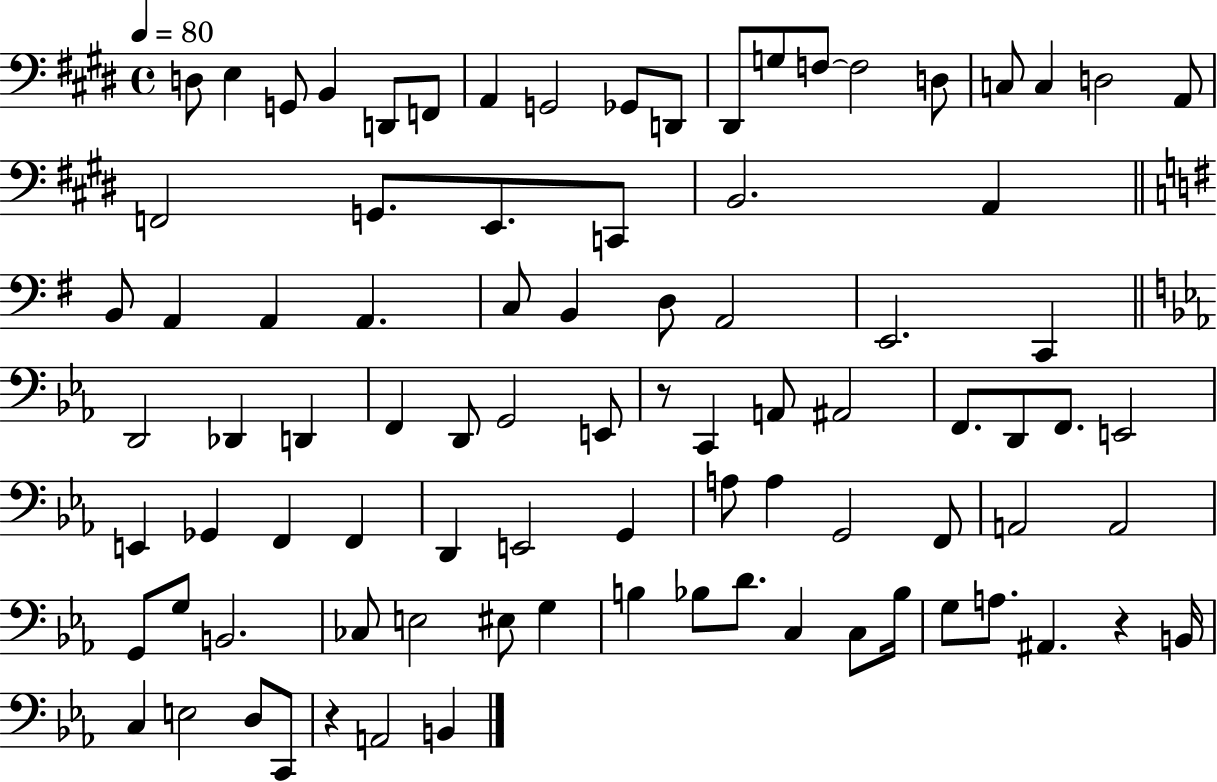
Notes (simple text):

D3/e E3/q G2/e B2/q D2/e F2/e A2/q G2/h Gb2/e D2/e D#2/e G3/e F3/e F3/h D3/e C3/e C3/q D3/h A2/e F2/h G2/e. E2/e. C2/e B2/h. A2/q B2/e A2/q A2/q A2/q. C3/e B2/q D3/e A2/h E2/h. C2/q D2/h Db2/q D2/q F2/q D2/e G2/h E2/e R/e C2/q A2/e A#2/h F2/e. D2/e F2/e. E2/h E2/q Gb2/q F2/q F2/q D2/q E2/h G2/q A3/e A3/q G2/h F2/e A2/h A2/h G2/e G3/e B2/h. Cb3/e E3/h E#3/e G3/q B3/q Bb3/e D4/e. C3/q C3/e Bb3/s G3/e A3/e. A#2/q. R/q B2/s C3/q E3/h D3/e C2/e R/q A2/h B2/q